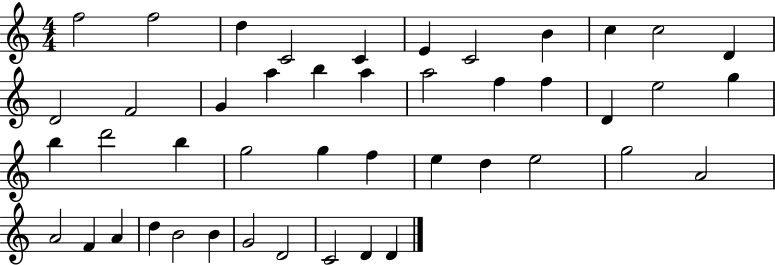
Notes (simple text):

F5/h F5/h D5/q C4/h C4/q E4/q C4/h B4/q C5/q C5/h D4/q D4/h F4/h G4/q A5/q B5/q A5/q A5/h F5/q F5/q D4/q E5/h G5/q B5/q D6/h B5/q G5/h G5/q F5/q E5/q D5/q E5/h G5/h A4/h A4/h F4/q A4/q D5/q B4/h B4/q G4/h D4/h C4/h D4/q D4/q